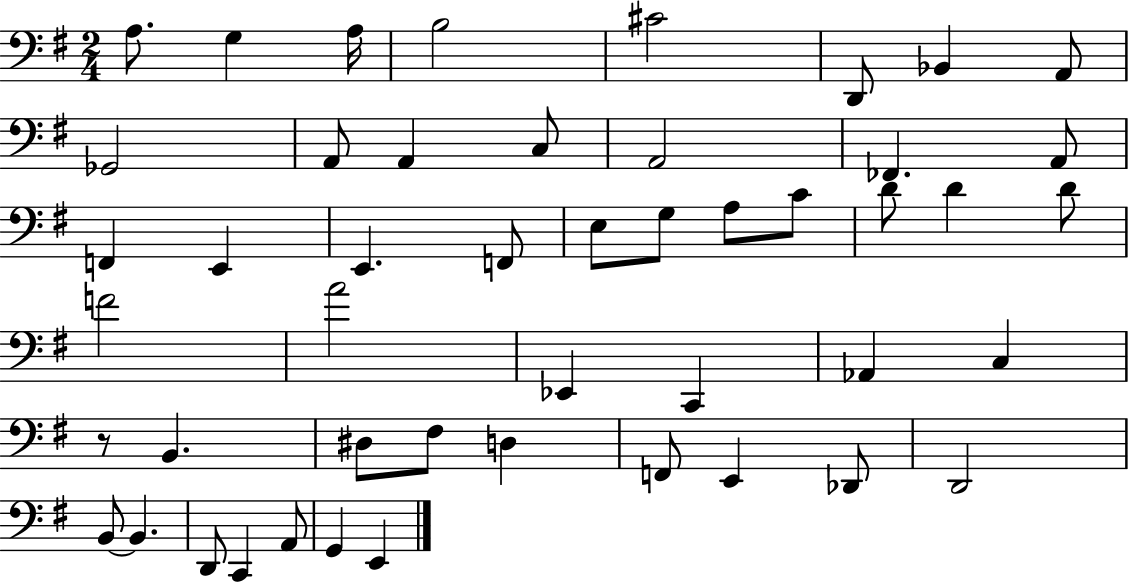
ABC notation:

X:1
T:
M:2/4
L:1/8
K:G clef=bass
A,3/2 G,2 A,/2 | B,4 | ^C4 | D,, _B,,2 A,, |
_G,,4 | A,, A,,2 C, | A,,4 | _F,,3 A,, |
=F,,2 E,,2 | E,,3 =F,, | E, G, A, C | D D2 D |
=F4 | A4 | _E,,2 C,,2 | _A,,2 C,2 |
z B,,3 | ^D, F, =D,2 | =F,, E,,2 _D,, | D,,4 |
B,,- B,,3 | D,, C,,2 A,, | G,,2 E,,2 |]